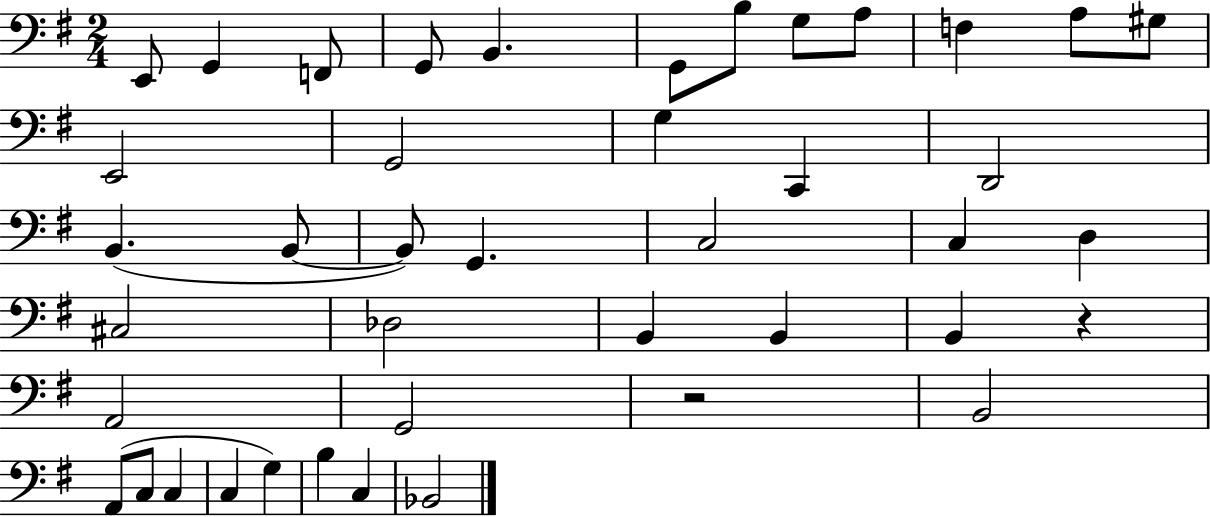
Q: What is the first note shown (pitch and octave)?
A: E2